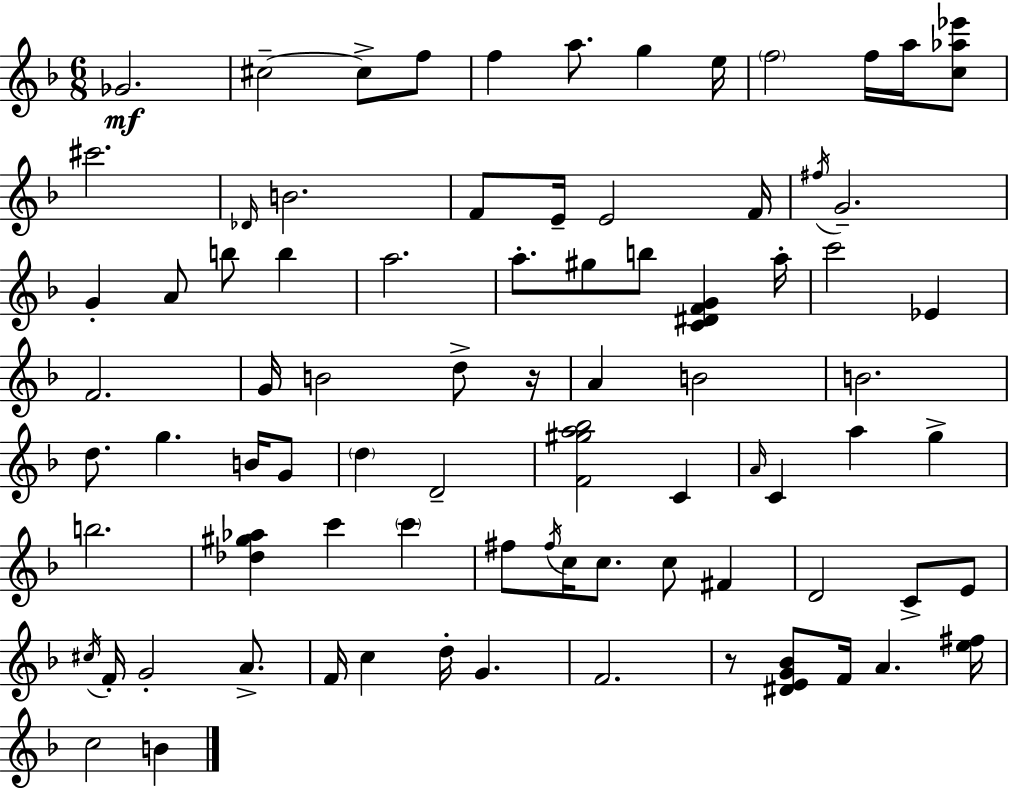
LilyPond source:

{
  \clef treble
  \numericTimeSignature
  \time 6/8
  \key d \minor
  ges'2.\mf | cis''2--~ cis''8-> f''8 | f''4 a''8. g''4 e''16 | \parenthesize f''2 f''16 a''16 <c'' aes'' ees'''>8 | \break cis'''2. | \grace { des'16 } b'2. | f'8 e'16-- e'2 f'16 | \acciaccatura { fis''16 } g'2.-- | \break g'4-. a'8 b''8 b''4 | a''2. | a''8.-. gis''8 b''8 <c' dis' f' g'>4 a''16-. | c'''2 ees'4 | \break f'2. | g'16 b'2 d''8-> r16 | a'4 b'2 | b'2. | \break d''8. g''4. b'16 g'8 | \parenthesize d''4 d'2-- | <f' gis'' a'' bes''>2 c'4 | \grace { a'16 } c'4 a''4 g''4-> | \break b''2. | <des'' gis'' aes''>4 c'''4 \parenthesize c'''4 | fis''8 \acciaccatura { fis''16 } c''16 c''8. c''8 fis'4 | d'2 c'8-> e'8 | \break \acciaccatura { cis''16 } f'16-. g'2-. a'8.-> | f'16 c''4 d''16-. g'4. | f'2. | r8 <dis' e' g' bes'>8 f'16 a'4. <e'' fis''>16 | \break c''2 b'4 | \bar "|."
}